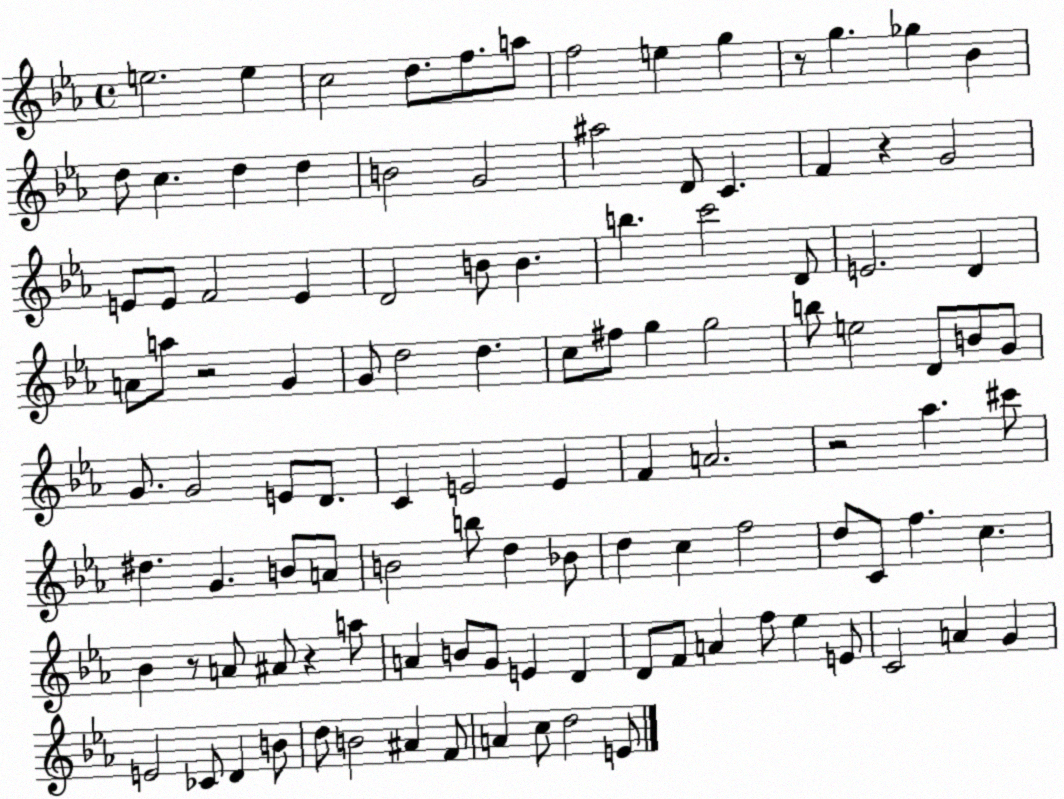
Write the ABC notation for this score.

X:1
T:
M:C
L:1/8
K:Eb
=e6 =e2 | c4 d3/2 f3/2 =a | f4 =e2 g2 | z g3 _g2 B2 |
d c3 d2 d2 | =B4 G4 | ^a4 D C3 | F2 z2 G4 |
=E =E F4 =E2 | D4 =B =B3 | =b3 c'4 D | =E6 D2 |
=A =a z4 G2 | G d4 d3 | c ^f g2 g4 | =b =e4 D =B G |
G3/2 G4 =E D3/2 | C2 =E4 =E2 | F2 =A6 | z4 a3 ^c' |
^d3 G3 =B =A | =B4 =b d2 _B | d2 c2 f4 | d C f3 c3 |
B2 z =A ^A z2 =a | =A2 =B G =E2 D2 | D F =A2 f e2 =E | C4 =A2 G2 |
=E4 _C D2 =B | d =B4 ^A2 F | =A2 c d4 =E |]